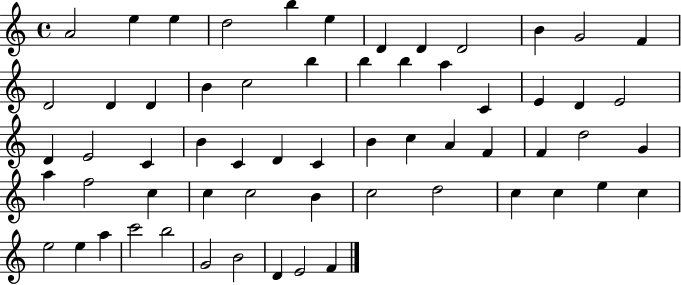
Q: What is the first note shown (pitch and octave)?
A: A4